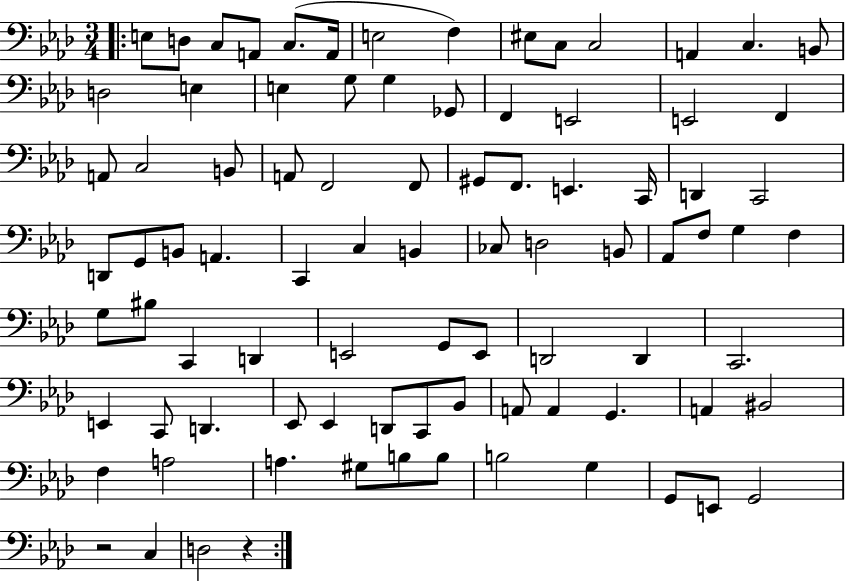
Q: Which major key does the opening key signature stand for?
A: Ab major